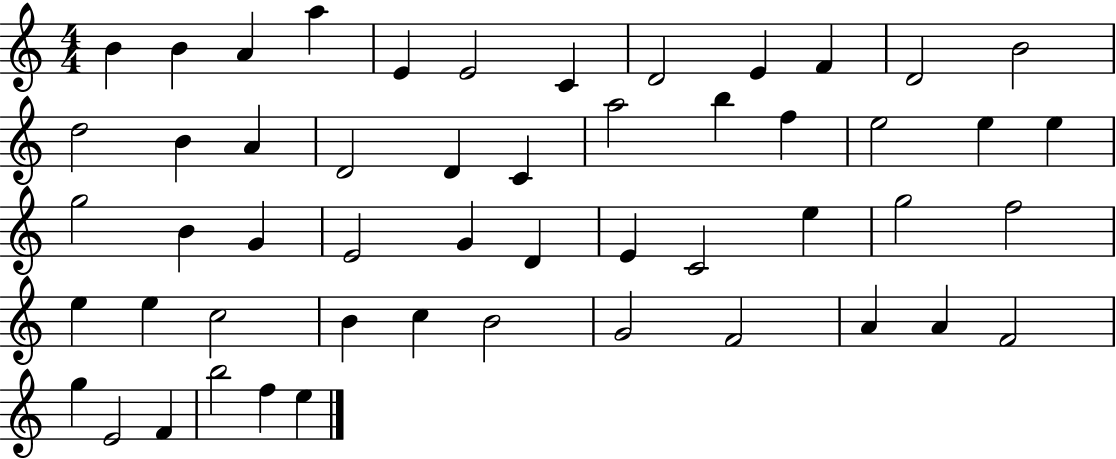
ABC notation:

X:1
T:
M:4/4
L:1/8
K:C
B2 B2 A2 a2 | E2 E4 C2 | D4 E2 F2 | D4 B4 |
d4 B2 A2 | D4 D2 C2 | a4 b2 f2 | e4 e2 e2 |
g4 B2 G2 | E4 G2 D2 | E2 C4 e2 | g4 f4 |
e2 e2 c4 | B2 c2 B4 | G4 F4 | A2 A2 F4 |
g2 E4 F2 | b4 f2 e2 |]